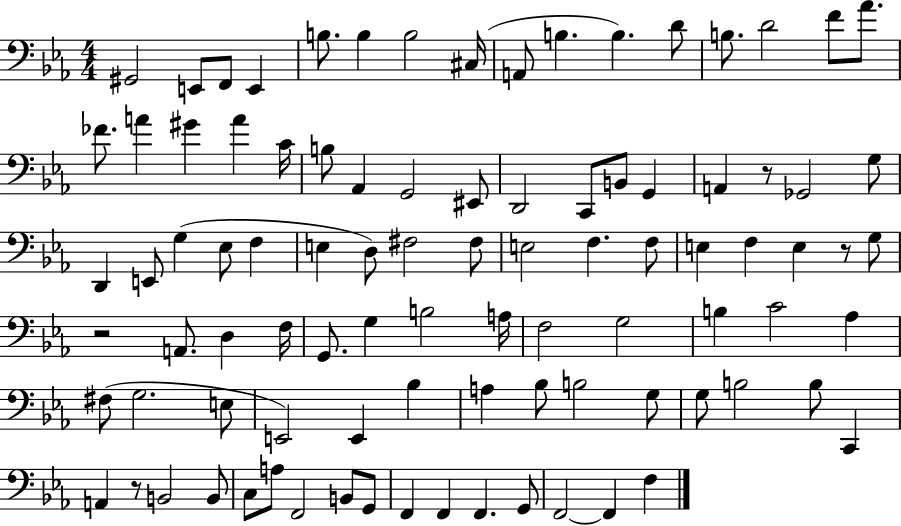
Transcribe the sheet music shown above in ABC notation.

X:1
T:
M:4/4
L:1/8
K:Eb clef=bass
^G,,4 =E,, F,, =E,,2 | =B,3/2 =B,2 =B,4 (^C,/2 | =A,, =B,3 =B,3) D | =B,3/2 D4 F A3/2 |
_F3/2 =A2 ^G2 =A2 C/2 | =B, A,,2 G,,4 ^E,, | D,,4 C,, =B,, G,,2 | =A,,2 z _G,,4 =G, |
D,,2 =E,, (G,2 _E, F,2 | =E,2 D,) ^F,4 ^F, | =E,4 F,3 F, | =E,2 F,2 =E,2 z G, |
z4 =A,,3/2 D,2 F,/2 | G,,3/2 G,2 =B,4 =A,/2 | F,4 G,4 | =B,2 C4 A,2 |
(^F, G,6 =E, | =E,,4) =E,,2 B,2 | =A,2 B, =B,4 G, | G, =B,4 =B, C,,2 |
=A,,2 z =B,,4 =B,, | C, =A, F,,4 =B,, G,, | F,,2 F,,2 F,,3 G,, | F,,4- F,,2 F,2 |]